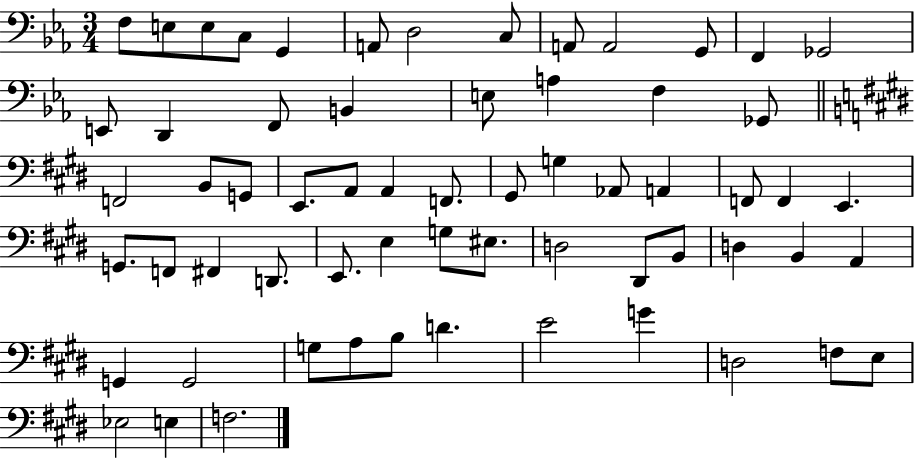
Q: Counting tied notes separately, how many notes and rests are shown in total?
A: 63